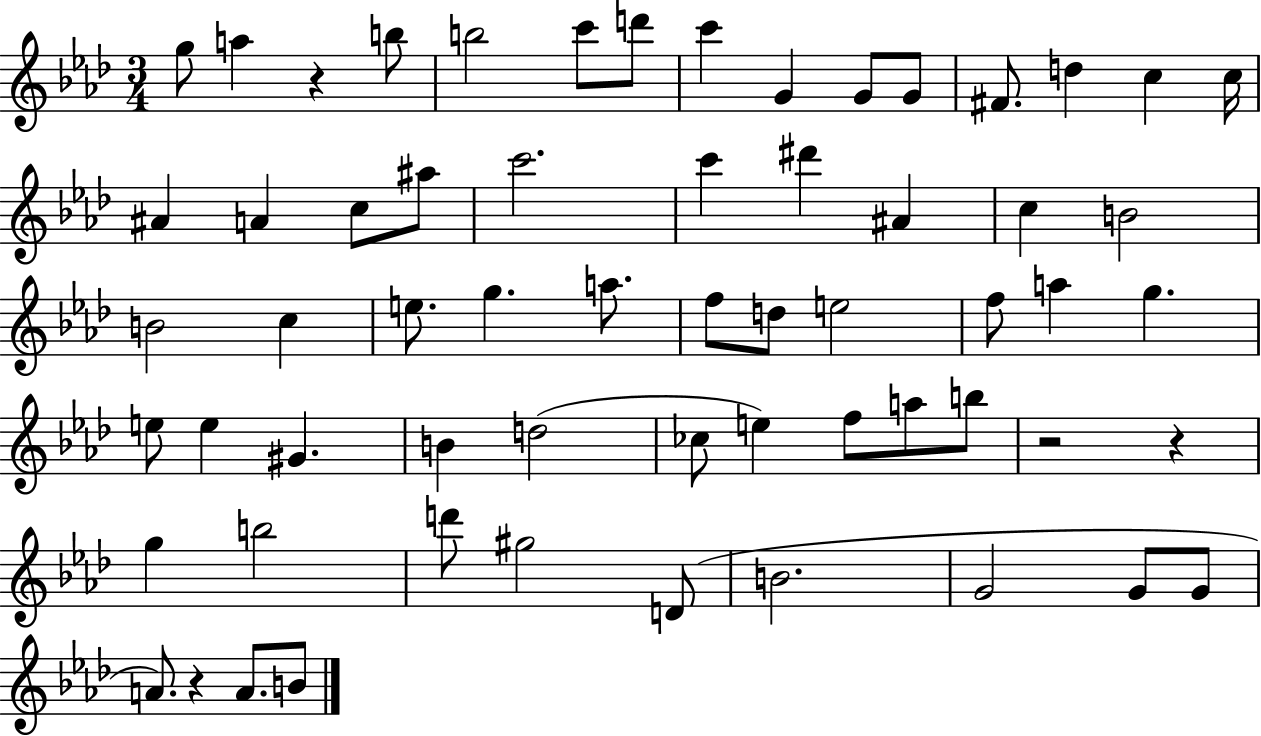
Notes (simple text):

G5/e A5/q R/q B5/e B5/h C6/e D6/e C6/q G4/q G4/e G4/e F#4/e. D5/q C5/q C5/s A#4/q A4/q C5/e A#5/e C6/h. C6/q D#6/q A#4/q C5/q B4/h B4/h C5/q E5/e. G5/q. A5/e. F5/e D5/e E5/h F5/e A5/q G5/q. E5/e E5/q G#4/q. B4/q D5/h Cb5/e E5/q F5/e A5/e B5/e R/h R/q G5/q B5/h D6/e G#5/h D4/e B4/h. G4/h G4/e G4/e A4/e. R/q A4/e. B4/e